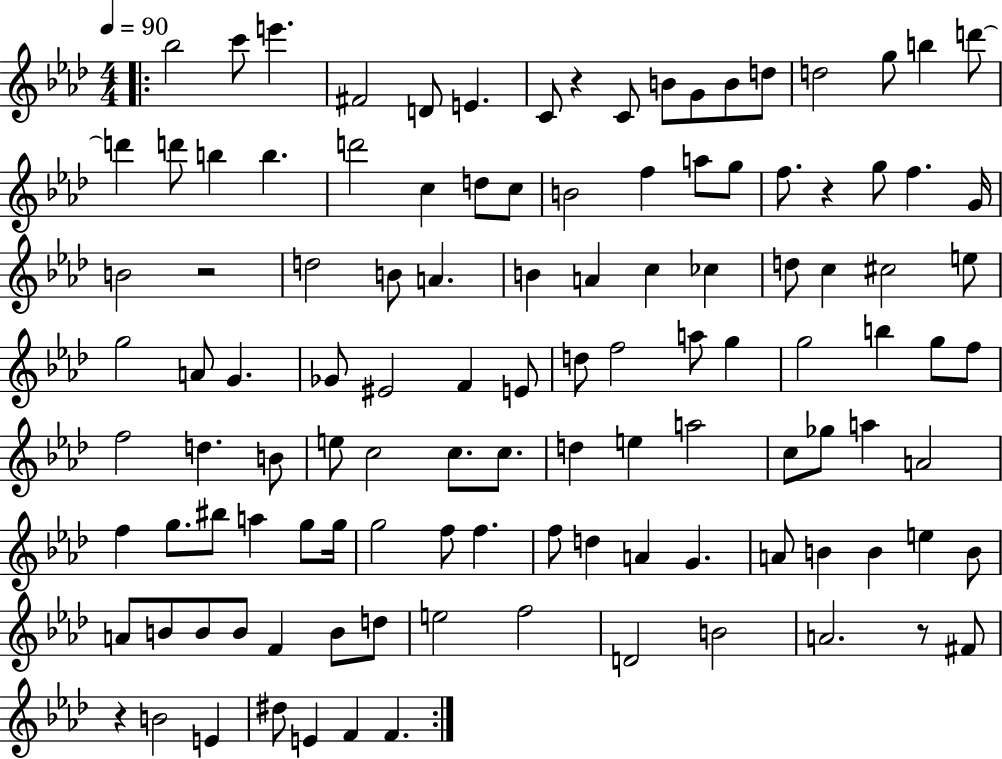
X:1
T:
M:4/4
L:1/8
Q:1/4=90
K:Ab
|: b4 c' =e'3 | ^F4 =D =E3 | C z2 C =B G =B =d | =d4 g =b2 =d'- |
=d'2 =d' =b2 =b3 | =d'4 c2 =d c | =B4 f2 =a g | f3/2 z2 g f3 G/2 |
=B4 z4 | =d4 =B =A3 | =B2 =A2 c2 _c2 | =d c2 ^c4 =e |
g4 =A G3 | _G ^E4 F2 =E | =d f4 =a g2 | g4 =b2 g f |
f4 =d3 =B | =e c4 c3/2 c3/2 | =d2 =e2 =a4 | c _g =a2 =A4 |
f2 g3/2 ^b =a2 g g/2 | g4 f f3 | f =d2 =A2 G3 | =A =B2 =B2 =e2 =B |
=A =B =B =B F2 =B =d | =e4 f4 | =D4 =B4 | =A6 z ^F |
z2 =B4 =E2 | ^d =E2 F2 F3 :|